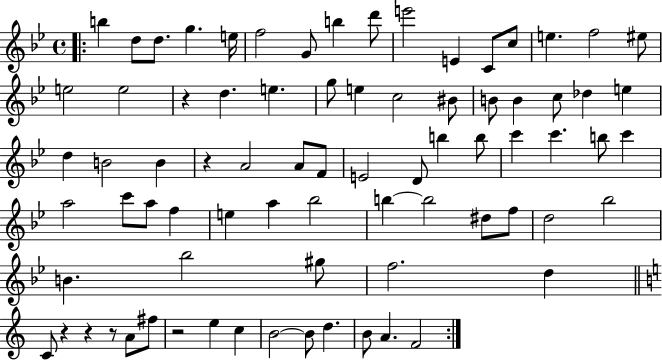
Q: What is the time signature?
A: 4/4